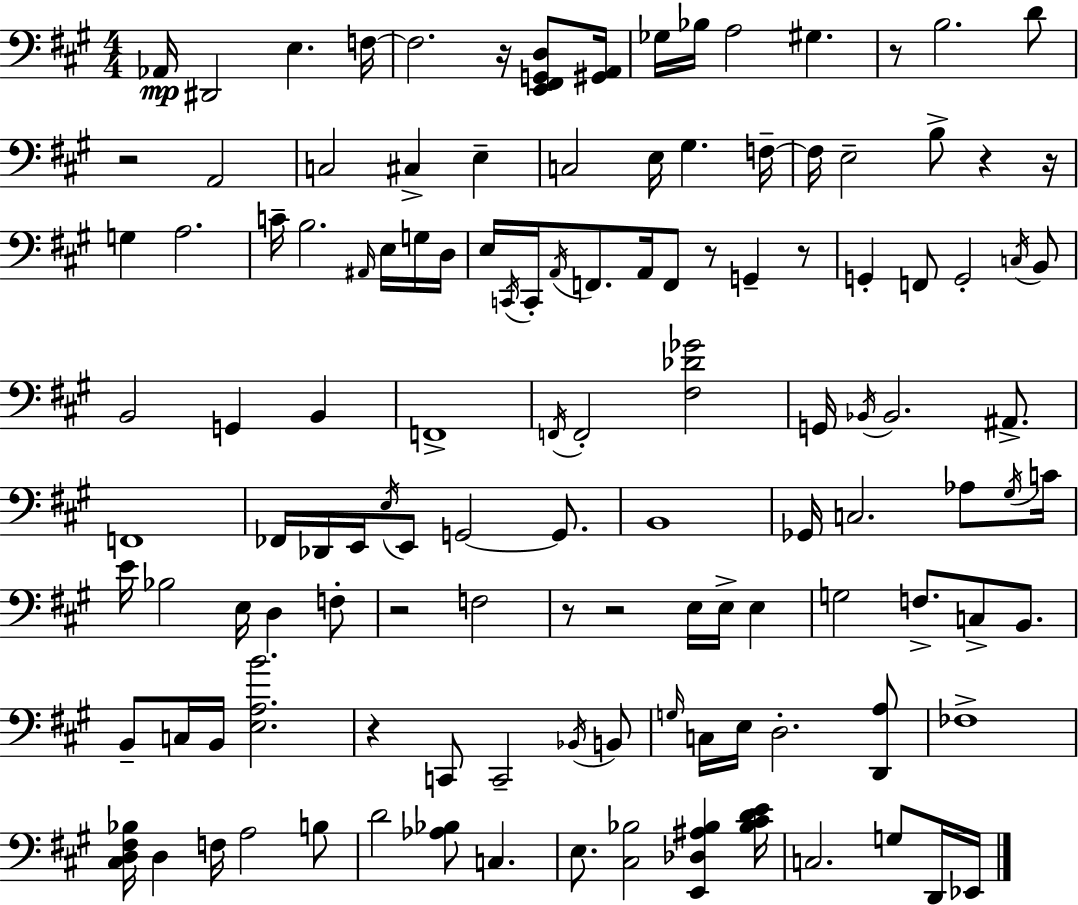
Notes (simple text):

Ab2/s D#2/h E3/q. F3/s F3/h. R/s [E2,F#2,G2,D3]/e [G#2,A2]/s Gb3/s Bb3/s A3/h G#3/q. R/e B3/h. D4/e R/h A2/h C3/h C#3/q E3/q C3/h E3/s G#3/q. F3/s F3/s E3/h B3/e R/q R/s G3/q A3/h. C4/s B3/h. {A#2/s} E3/s G3/s D3/s E3/s {C2/s} C2/s {A2/s} F2/e. A2/s F2/e R/e G2/q R/e G2/q F2/e G2/h {C3/s} B2/e B2/h G2/q B2/q F2/w {F2/s} F2/h [F#3,Db4,Gb4]/h G2/s {Bb2/s} Bb2/h. A#2/e. F2/w Fb2/s Db2/s E2/s {E3/s} E2/e G2/h G2/e. B2/w Gb2/s C3/h. Ab3/e {G#3/s} C4/s E4/s Bb3/h E3/s D3/q F3/e R/h F3/h R/e R/h E3/s E3/s E3/q G3/h F3/e. C3/e B2/e. B2/e C3/s B2/s [E3,A3,B4]/h. R/q C2/e C2/h {Bb2/s} B2/e {G3/s} C3/s E3/s D3/h. [D2,A3]/e Fb3/w [C#3,D3,F#3,Bb3]/s D3/q F3/s A3/h B3/e D4/h [Ab3,Bb3]/e C3/q. E3/e. [C#3,Bb3]/h [E2,Db3,A#3,Bb3]/q [Bb3,C#4,D4,E4]/s C3/h. G3/e D2/s Eb2/s